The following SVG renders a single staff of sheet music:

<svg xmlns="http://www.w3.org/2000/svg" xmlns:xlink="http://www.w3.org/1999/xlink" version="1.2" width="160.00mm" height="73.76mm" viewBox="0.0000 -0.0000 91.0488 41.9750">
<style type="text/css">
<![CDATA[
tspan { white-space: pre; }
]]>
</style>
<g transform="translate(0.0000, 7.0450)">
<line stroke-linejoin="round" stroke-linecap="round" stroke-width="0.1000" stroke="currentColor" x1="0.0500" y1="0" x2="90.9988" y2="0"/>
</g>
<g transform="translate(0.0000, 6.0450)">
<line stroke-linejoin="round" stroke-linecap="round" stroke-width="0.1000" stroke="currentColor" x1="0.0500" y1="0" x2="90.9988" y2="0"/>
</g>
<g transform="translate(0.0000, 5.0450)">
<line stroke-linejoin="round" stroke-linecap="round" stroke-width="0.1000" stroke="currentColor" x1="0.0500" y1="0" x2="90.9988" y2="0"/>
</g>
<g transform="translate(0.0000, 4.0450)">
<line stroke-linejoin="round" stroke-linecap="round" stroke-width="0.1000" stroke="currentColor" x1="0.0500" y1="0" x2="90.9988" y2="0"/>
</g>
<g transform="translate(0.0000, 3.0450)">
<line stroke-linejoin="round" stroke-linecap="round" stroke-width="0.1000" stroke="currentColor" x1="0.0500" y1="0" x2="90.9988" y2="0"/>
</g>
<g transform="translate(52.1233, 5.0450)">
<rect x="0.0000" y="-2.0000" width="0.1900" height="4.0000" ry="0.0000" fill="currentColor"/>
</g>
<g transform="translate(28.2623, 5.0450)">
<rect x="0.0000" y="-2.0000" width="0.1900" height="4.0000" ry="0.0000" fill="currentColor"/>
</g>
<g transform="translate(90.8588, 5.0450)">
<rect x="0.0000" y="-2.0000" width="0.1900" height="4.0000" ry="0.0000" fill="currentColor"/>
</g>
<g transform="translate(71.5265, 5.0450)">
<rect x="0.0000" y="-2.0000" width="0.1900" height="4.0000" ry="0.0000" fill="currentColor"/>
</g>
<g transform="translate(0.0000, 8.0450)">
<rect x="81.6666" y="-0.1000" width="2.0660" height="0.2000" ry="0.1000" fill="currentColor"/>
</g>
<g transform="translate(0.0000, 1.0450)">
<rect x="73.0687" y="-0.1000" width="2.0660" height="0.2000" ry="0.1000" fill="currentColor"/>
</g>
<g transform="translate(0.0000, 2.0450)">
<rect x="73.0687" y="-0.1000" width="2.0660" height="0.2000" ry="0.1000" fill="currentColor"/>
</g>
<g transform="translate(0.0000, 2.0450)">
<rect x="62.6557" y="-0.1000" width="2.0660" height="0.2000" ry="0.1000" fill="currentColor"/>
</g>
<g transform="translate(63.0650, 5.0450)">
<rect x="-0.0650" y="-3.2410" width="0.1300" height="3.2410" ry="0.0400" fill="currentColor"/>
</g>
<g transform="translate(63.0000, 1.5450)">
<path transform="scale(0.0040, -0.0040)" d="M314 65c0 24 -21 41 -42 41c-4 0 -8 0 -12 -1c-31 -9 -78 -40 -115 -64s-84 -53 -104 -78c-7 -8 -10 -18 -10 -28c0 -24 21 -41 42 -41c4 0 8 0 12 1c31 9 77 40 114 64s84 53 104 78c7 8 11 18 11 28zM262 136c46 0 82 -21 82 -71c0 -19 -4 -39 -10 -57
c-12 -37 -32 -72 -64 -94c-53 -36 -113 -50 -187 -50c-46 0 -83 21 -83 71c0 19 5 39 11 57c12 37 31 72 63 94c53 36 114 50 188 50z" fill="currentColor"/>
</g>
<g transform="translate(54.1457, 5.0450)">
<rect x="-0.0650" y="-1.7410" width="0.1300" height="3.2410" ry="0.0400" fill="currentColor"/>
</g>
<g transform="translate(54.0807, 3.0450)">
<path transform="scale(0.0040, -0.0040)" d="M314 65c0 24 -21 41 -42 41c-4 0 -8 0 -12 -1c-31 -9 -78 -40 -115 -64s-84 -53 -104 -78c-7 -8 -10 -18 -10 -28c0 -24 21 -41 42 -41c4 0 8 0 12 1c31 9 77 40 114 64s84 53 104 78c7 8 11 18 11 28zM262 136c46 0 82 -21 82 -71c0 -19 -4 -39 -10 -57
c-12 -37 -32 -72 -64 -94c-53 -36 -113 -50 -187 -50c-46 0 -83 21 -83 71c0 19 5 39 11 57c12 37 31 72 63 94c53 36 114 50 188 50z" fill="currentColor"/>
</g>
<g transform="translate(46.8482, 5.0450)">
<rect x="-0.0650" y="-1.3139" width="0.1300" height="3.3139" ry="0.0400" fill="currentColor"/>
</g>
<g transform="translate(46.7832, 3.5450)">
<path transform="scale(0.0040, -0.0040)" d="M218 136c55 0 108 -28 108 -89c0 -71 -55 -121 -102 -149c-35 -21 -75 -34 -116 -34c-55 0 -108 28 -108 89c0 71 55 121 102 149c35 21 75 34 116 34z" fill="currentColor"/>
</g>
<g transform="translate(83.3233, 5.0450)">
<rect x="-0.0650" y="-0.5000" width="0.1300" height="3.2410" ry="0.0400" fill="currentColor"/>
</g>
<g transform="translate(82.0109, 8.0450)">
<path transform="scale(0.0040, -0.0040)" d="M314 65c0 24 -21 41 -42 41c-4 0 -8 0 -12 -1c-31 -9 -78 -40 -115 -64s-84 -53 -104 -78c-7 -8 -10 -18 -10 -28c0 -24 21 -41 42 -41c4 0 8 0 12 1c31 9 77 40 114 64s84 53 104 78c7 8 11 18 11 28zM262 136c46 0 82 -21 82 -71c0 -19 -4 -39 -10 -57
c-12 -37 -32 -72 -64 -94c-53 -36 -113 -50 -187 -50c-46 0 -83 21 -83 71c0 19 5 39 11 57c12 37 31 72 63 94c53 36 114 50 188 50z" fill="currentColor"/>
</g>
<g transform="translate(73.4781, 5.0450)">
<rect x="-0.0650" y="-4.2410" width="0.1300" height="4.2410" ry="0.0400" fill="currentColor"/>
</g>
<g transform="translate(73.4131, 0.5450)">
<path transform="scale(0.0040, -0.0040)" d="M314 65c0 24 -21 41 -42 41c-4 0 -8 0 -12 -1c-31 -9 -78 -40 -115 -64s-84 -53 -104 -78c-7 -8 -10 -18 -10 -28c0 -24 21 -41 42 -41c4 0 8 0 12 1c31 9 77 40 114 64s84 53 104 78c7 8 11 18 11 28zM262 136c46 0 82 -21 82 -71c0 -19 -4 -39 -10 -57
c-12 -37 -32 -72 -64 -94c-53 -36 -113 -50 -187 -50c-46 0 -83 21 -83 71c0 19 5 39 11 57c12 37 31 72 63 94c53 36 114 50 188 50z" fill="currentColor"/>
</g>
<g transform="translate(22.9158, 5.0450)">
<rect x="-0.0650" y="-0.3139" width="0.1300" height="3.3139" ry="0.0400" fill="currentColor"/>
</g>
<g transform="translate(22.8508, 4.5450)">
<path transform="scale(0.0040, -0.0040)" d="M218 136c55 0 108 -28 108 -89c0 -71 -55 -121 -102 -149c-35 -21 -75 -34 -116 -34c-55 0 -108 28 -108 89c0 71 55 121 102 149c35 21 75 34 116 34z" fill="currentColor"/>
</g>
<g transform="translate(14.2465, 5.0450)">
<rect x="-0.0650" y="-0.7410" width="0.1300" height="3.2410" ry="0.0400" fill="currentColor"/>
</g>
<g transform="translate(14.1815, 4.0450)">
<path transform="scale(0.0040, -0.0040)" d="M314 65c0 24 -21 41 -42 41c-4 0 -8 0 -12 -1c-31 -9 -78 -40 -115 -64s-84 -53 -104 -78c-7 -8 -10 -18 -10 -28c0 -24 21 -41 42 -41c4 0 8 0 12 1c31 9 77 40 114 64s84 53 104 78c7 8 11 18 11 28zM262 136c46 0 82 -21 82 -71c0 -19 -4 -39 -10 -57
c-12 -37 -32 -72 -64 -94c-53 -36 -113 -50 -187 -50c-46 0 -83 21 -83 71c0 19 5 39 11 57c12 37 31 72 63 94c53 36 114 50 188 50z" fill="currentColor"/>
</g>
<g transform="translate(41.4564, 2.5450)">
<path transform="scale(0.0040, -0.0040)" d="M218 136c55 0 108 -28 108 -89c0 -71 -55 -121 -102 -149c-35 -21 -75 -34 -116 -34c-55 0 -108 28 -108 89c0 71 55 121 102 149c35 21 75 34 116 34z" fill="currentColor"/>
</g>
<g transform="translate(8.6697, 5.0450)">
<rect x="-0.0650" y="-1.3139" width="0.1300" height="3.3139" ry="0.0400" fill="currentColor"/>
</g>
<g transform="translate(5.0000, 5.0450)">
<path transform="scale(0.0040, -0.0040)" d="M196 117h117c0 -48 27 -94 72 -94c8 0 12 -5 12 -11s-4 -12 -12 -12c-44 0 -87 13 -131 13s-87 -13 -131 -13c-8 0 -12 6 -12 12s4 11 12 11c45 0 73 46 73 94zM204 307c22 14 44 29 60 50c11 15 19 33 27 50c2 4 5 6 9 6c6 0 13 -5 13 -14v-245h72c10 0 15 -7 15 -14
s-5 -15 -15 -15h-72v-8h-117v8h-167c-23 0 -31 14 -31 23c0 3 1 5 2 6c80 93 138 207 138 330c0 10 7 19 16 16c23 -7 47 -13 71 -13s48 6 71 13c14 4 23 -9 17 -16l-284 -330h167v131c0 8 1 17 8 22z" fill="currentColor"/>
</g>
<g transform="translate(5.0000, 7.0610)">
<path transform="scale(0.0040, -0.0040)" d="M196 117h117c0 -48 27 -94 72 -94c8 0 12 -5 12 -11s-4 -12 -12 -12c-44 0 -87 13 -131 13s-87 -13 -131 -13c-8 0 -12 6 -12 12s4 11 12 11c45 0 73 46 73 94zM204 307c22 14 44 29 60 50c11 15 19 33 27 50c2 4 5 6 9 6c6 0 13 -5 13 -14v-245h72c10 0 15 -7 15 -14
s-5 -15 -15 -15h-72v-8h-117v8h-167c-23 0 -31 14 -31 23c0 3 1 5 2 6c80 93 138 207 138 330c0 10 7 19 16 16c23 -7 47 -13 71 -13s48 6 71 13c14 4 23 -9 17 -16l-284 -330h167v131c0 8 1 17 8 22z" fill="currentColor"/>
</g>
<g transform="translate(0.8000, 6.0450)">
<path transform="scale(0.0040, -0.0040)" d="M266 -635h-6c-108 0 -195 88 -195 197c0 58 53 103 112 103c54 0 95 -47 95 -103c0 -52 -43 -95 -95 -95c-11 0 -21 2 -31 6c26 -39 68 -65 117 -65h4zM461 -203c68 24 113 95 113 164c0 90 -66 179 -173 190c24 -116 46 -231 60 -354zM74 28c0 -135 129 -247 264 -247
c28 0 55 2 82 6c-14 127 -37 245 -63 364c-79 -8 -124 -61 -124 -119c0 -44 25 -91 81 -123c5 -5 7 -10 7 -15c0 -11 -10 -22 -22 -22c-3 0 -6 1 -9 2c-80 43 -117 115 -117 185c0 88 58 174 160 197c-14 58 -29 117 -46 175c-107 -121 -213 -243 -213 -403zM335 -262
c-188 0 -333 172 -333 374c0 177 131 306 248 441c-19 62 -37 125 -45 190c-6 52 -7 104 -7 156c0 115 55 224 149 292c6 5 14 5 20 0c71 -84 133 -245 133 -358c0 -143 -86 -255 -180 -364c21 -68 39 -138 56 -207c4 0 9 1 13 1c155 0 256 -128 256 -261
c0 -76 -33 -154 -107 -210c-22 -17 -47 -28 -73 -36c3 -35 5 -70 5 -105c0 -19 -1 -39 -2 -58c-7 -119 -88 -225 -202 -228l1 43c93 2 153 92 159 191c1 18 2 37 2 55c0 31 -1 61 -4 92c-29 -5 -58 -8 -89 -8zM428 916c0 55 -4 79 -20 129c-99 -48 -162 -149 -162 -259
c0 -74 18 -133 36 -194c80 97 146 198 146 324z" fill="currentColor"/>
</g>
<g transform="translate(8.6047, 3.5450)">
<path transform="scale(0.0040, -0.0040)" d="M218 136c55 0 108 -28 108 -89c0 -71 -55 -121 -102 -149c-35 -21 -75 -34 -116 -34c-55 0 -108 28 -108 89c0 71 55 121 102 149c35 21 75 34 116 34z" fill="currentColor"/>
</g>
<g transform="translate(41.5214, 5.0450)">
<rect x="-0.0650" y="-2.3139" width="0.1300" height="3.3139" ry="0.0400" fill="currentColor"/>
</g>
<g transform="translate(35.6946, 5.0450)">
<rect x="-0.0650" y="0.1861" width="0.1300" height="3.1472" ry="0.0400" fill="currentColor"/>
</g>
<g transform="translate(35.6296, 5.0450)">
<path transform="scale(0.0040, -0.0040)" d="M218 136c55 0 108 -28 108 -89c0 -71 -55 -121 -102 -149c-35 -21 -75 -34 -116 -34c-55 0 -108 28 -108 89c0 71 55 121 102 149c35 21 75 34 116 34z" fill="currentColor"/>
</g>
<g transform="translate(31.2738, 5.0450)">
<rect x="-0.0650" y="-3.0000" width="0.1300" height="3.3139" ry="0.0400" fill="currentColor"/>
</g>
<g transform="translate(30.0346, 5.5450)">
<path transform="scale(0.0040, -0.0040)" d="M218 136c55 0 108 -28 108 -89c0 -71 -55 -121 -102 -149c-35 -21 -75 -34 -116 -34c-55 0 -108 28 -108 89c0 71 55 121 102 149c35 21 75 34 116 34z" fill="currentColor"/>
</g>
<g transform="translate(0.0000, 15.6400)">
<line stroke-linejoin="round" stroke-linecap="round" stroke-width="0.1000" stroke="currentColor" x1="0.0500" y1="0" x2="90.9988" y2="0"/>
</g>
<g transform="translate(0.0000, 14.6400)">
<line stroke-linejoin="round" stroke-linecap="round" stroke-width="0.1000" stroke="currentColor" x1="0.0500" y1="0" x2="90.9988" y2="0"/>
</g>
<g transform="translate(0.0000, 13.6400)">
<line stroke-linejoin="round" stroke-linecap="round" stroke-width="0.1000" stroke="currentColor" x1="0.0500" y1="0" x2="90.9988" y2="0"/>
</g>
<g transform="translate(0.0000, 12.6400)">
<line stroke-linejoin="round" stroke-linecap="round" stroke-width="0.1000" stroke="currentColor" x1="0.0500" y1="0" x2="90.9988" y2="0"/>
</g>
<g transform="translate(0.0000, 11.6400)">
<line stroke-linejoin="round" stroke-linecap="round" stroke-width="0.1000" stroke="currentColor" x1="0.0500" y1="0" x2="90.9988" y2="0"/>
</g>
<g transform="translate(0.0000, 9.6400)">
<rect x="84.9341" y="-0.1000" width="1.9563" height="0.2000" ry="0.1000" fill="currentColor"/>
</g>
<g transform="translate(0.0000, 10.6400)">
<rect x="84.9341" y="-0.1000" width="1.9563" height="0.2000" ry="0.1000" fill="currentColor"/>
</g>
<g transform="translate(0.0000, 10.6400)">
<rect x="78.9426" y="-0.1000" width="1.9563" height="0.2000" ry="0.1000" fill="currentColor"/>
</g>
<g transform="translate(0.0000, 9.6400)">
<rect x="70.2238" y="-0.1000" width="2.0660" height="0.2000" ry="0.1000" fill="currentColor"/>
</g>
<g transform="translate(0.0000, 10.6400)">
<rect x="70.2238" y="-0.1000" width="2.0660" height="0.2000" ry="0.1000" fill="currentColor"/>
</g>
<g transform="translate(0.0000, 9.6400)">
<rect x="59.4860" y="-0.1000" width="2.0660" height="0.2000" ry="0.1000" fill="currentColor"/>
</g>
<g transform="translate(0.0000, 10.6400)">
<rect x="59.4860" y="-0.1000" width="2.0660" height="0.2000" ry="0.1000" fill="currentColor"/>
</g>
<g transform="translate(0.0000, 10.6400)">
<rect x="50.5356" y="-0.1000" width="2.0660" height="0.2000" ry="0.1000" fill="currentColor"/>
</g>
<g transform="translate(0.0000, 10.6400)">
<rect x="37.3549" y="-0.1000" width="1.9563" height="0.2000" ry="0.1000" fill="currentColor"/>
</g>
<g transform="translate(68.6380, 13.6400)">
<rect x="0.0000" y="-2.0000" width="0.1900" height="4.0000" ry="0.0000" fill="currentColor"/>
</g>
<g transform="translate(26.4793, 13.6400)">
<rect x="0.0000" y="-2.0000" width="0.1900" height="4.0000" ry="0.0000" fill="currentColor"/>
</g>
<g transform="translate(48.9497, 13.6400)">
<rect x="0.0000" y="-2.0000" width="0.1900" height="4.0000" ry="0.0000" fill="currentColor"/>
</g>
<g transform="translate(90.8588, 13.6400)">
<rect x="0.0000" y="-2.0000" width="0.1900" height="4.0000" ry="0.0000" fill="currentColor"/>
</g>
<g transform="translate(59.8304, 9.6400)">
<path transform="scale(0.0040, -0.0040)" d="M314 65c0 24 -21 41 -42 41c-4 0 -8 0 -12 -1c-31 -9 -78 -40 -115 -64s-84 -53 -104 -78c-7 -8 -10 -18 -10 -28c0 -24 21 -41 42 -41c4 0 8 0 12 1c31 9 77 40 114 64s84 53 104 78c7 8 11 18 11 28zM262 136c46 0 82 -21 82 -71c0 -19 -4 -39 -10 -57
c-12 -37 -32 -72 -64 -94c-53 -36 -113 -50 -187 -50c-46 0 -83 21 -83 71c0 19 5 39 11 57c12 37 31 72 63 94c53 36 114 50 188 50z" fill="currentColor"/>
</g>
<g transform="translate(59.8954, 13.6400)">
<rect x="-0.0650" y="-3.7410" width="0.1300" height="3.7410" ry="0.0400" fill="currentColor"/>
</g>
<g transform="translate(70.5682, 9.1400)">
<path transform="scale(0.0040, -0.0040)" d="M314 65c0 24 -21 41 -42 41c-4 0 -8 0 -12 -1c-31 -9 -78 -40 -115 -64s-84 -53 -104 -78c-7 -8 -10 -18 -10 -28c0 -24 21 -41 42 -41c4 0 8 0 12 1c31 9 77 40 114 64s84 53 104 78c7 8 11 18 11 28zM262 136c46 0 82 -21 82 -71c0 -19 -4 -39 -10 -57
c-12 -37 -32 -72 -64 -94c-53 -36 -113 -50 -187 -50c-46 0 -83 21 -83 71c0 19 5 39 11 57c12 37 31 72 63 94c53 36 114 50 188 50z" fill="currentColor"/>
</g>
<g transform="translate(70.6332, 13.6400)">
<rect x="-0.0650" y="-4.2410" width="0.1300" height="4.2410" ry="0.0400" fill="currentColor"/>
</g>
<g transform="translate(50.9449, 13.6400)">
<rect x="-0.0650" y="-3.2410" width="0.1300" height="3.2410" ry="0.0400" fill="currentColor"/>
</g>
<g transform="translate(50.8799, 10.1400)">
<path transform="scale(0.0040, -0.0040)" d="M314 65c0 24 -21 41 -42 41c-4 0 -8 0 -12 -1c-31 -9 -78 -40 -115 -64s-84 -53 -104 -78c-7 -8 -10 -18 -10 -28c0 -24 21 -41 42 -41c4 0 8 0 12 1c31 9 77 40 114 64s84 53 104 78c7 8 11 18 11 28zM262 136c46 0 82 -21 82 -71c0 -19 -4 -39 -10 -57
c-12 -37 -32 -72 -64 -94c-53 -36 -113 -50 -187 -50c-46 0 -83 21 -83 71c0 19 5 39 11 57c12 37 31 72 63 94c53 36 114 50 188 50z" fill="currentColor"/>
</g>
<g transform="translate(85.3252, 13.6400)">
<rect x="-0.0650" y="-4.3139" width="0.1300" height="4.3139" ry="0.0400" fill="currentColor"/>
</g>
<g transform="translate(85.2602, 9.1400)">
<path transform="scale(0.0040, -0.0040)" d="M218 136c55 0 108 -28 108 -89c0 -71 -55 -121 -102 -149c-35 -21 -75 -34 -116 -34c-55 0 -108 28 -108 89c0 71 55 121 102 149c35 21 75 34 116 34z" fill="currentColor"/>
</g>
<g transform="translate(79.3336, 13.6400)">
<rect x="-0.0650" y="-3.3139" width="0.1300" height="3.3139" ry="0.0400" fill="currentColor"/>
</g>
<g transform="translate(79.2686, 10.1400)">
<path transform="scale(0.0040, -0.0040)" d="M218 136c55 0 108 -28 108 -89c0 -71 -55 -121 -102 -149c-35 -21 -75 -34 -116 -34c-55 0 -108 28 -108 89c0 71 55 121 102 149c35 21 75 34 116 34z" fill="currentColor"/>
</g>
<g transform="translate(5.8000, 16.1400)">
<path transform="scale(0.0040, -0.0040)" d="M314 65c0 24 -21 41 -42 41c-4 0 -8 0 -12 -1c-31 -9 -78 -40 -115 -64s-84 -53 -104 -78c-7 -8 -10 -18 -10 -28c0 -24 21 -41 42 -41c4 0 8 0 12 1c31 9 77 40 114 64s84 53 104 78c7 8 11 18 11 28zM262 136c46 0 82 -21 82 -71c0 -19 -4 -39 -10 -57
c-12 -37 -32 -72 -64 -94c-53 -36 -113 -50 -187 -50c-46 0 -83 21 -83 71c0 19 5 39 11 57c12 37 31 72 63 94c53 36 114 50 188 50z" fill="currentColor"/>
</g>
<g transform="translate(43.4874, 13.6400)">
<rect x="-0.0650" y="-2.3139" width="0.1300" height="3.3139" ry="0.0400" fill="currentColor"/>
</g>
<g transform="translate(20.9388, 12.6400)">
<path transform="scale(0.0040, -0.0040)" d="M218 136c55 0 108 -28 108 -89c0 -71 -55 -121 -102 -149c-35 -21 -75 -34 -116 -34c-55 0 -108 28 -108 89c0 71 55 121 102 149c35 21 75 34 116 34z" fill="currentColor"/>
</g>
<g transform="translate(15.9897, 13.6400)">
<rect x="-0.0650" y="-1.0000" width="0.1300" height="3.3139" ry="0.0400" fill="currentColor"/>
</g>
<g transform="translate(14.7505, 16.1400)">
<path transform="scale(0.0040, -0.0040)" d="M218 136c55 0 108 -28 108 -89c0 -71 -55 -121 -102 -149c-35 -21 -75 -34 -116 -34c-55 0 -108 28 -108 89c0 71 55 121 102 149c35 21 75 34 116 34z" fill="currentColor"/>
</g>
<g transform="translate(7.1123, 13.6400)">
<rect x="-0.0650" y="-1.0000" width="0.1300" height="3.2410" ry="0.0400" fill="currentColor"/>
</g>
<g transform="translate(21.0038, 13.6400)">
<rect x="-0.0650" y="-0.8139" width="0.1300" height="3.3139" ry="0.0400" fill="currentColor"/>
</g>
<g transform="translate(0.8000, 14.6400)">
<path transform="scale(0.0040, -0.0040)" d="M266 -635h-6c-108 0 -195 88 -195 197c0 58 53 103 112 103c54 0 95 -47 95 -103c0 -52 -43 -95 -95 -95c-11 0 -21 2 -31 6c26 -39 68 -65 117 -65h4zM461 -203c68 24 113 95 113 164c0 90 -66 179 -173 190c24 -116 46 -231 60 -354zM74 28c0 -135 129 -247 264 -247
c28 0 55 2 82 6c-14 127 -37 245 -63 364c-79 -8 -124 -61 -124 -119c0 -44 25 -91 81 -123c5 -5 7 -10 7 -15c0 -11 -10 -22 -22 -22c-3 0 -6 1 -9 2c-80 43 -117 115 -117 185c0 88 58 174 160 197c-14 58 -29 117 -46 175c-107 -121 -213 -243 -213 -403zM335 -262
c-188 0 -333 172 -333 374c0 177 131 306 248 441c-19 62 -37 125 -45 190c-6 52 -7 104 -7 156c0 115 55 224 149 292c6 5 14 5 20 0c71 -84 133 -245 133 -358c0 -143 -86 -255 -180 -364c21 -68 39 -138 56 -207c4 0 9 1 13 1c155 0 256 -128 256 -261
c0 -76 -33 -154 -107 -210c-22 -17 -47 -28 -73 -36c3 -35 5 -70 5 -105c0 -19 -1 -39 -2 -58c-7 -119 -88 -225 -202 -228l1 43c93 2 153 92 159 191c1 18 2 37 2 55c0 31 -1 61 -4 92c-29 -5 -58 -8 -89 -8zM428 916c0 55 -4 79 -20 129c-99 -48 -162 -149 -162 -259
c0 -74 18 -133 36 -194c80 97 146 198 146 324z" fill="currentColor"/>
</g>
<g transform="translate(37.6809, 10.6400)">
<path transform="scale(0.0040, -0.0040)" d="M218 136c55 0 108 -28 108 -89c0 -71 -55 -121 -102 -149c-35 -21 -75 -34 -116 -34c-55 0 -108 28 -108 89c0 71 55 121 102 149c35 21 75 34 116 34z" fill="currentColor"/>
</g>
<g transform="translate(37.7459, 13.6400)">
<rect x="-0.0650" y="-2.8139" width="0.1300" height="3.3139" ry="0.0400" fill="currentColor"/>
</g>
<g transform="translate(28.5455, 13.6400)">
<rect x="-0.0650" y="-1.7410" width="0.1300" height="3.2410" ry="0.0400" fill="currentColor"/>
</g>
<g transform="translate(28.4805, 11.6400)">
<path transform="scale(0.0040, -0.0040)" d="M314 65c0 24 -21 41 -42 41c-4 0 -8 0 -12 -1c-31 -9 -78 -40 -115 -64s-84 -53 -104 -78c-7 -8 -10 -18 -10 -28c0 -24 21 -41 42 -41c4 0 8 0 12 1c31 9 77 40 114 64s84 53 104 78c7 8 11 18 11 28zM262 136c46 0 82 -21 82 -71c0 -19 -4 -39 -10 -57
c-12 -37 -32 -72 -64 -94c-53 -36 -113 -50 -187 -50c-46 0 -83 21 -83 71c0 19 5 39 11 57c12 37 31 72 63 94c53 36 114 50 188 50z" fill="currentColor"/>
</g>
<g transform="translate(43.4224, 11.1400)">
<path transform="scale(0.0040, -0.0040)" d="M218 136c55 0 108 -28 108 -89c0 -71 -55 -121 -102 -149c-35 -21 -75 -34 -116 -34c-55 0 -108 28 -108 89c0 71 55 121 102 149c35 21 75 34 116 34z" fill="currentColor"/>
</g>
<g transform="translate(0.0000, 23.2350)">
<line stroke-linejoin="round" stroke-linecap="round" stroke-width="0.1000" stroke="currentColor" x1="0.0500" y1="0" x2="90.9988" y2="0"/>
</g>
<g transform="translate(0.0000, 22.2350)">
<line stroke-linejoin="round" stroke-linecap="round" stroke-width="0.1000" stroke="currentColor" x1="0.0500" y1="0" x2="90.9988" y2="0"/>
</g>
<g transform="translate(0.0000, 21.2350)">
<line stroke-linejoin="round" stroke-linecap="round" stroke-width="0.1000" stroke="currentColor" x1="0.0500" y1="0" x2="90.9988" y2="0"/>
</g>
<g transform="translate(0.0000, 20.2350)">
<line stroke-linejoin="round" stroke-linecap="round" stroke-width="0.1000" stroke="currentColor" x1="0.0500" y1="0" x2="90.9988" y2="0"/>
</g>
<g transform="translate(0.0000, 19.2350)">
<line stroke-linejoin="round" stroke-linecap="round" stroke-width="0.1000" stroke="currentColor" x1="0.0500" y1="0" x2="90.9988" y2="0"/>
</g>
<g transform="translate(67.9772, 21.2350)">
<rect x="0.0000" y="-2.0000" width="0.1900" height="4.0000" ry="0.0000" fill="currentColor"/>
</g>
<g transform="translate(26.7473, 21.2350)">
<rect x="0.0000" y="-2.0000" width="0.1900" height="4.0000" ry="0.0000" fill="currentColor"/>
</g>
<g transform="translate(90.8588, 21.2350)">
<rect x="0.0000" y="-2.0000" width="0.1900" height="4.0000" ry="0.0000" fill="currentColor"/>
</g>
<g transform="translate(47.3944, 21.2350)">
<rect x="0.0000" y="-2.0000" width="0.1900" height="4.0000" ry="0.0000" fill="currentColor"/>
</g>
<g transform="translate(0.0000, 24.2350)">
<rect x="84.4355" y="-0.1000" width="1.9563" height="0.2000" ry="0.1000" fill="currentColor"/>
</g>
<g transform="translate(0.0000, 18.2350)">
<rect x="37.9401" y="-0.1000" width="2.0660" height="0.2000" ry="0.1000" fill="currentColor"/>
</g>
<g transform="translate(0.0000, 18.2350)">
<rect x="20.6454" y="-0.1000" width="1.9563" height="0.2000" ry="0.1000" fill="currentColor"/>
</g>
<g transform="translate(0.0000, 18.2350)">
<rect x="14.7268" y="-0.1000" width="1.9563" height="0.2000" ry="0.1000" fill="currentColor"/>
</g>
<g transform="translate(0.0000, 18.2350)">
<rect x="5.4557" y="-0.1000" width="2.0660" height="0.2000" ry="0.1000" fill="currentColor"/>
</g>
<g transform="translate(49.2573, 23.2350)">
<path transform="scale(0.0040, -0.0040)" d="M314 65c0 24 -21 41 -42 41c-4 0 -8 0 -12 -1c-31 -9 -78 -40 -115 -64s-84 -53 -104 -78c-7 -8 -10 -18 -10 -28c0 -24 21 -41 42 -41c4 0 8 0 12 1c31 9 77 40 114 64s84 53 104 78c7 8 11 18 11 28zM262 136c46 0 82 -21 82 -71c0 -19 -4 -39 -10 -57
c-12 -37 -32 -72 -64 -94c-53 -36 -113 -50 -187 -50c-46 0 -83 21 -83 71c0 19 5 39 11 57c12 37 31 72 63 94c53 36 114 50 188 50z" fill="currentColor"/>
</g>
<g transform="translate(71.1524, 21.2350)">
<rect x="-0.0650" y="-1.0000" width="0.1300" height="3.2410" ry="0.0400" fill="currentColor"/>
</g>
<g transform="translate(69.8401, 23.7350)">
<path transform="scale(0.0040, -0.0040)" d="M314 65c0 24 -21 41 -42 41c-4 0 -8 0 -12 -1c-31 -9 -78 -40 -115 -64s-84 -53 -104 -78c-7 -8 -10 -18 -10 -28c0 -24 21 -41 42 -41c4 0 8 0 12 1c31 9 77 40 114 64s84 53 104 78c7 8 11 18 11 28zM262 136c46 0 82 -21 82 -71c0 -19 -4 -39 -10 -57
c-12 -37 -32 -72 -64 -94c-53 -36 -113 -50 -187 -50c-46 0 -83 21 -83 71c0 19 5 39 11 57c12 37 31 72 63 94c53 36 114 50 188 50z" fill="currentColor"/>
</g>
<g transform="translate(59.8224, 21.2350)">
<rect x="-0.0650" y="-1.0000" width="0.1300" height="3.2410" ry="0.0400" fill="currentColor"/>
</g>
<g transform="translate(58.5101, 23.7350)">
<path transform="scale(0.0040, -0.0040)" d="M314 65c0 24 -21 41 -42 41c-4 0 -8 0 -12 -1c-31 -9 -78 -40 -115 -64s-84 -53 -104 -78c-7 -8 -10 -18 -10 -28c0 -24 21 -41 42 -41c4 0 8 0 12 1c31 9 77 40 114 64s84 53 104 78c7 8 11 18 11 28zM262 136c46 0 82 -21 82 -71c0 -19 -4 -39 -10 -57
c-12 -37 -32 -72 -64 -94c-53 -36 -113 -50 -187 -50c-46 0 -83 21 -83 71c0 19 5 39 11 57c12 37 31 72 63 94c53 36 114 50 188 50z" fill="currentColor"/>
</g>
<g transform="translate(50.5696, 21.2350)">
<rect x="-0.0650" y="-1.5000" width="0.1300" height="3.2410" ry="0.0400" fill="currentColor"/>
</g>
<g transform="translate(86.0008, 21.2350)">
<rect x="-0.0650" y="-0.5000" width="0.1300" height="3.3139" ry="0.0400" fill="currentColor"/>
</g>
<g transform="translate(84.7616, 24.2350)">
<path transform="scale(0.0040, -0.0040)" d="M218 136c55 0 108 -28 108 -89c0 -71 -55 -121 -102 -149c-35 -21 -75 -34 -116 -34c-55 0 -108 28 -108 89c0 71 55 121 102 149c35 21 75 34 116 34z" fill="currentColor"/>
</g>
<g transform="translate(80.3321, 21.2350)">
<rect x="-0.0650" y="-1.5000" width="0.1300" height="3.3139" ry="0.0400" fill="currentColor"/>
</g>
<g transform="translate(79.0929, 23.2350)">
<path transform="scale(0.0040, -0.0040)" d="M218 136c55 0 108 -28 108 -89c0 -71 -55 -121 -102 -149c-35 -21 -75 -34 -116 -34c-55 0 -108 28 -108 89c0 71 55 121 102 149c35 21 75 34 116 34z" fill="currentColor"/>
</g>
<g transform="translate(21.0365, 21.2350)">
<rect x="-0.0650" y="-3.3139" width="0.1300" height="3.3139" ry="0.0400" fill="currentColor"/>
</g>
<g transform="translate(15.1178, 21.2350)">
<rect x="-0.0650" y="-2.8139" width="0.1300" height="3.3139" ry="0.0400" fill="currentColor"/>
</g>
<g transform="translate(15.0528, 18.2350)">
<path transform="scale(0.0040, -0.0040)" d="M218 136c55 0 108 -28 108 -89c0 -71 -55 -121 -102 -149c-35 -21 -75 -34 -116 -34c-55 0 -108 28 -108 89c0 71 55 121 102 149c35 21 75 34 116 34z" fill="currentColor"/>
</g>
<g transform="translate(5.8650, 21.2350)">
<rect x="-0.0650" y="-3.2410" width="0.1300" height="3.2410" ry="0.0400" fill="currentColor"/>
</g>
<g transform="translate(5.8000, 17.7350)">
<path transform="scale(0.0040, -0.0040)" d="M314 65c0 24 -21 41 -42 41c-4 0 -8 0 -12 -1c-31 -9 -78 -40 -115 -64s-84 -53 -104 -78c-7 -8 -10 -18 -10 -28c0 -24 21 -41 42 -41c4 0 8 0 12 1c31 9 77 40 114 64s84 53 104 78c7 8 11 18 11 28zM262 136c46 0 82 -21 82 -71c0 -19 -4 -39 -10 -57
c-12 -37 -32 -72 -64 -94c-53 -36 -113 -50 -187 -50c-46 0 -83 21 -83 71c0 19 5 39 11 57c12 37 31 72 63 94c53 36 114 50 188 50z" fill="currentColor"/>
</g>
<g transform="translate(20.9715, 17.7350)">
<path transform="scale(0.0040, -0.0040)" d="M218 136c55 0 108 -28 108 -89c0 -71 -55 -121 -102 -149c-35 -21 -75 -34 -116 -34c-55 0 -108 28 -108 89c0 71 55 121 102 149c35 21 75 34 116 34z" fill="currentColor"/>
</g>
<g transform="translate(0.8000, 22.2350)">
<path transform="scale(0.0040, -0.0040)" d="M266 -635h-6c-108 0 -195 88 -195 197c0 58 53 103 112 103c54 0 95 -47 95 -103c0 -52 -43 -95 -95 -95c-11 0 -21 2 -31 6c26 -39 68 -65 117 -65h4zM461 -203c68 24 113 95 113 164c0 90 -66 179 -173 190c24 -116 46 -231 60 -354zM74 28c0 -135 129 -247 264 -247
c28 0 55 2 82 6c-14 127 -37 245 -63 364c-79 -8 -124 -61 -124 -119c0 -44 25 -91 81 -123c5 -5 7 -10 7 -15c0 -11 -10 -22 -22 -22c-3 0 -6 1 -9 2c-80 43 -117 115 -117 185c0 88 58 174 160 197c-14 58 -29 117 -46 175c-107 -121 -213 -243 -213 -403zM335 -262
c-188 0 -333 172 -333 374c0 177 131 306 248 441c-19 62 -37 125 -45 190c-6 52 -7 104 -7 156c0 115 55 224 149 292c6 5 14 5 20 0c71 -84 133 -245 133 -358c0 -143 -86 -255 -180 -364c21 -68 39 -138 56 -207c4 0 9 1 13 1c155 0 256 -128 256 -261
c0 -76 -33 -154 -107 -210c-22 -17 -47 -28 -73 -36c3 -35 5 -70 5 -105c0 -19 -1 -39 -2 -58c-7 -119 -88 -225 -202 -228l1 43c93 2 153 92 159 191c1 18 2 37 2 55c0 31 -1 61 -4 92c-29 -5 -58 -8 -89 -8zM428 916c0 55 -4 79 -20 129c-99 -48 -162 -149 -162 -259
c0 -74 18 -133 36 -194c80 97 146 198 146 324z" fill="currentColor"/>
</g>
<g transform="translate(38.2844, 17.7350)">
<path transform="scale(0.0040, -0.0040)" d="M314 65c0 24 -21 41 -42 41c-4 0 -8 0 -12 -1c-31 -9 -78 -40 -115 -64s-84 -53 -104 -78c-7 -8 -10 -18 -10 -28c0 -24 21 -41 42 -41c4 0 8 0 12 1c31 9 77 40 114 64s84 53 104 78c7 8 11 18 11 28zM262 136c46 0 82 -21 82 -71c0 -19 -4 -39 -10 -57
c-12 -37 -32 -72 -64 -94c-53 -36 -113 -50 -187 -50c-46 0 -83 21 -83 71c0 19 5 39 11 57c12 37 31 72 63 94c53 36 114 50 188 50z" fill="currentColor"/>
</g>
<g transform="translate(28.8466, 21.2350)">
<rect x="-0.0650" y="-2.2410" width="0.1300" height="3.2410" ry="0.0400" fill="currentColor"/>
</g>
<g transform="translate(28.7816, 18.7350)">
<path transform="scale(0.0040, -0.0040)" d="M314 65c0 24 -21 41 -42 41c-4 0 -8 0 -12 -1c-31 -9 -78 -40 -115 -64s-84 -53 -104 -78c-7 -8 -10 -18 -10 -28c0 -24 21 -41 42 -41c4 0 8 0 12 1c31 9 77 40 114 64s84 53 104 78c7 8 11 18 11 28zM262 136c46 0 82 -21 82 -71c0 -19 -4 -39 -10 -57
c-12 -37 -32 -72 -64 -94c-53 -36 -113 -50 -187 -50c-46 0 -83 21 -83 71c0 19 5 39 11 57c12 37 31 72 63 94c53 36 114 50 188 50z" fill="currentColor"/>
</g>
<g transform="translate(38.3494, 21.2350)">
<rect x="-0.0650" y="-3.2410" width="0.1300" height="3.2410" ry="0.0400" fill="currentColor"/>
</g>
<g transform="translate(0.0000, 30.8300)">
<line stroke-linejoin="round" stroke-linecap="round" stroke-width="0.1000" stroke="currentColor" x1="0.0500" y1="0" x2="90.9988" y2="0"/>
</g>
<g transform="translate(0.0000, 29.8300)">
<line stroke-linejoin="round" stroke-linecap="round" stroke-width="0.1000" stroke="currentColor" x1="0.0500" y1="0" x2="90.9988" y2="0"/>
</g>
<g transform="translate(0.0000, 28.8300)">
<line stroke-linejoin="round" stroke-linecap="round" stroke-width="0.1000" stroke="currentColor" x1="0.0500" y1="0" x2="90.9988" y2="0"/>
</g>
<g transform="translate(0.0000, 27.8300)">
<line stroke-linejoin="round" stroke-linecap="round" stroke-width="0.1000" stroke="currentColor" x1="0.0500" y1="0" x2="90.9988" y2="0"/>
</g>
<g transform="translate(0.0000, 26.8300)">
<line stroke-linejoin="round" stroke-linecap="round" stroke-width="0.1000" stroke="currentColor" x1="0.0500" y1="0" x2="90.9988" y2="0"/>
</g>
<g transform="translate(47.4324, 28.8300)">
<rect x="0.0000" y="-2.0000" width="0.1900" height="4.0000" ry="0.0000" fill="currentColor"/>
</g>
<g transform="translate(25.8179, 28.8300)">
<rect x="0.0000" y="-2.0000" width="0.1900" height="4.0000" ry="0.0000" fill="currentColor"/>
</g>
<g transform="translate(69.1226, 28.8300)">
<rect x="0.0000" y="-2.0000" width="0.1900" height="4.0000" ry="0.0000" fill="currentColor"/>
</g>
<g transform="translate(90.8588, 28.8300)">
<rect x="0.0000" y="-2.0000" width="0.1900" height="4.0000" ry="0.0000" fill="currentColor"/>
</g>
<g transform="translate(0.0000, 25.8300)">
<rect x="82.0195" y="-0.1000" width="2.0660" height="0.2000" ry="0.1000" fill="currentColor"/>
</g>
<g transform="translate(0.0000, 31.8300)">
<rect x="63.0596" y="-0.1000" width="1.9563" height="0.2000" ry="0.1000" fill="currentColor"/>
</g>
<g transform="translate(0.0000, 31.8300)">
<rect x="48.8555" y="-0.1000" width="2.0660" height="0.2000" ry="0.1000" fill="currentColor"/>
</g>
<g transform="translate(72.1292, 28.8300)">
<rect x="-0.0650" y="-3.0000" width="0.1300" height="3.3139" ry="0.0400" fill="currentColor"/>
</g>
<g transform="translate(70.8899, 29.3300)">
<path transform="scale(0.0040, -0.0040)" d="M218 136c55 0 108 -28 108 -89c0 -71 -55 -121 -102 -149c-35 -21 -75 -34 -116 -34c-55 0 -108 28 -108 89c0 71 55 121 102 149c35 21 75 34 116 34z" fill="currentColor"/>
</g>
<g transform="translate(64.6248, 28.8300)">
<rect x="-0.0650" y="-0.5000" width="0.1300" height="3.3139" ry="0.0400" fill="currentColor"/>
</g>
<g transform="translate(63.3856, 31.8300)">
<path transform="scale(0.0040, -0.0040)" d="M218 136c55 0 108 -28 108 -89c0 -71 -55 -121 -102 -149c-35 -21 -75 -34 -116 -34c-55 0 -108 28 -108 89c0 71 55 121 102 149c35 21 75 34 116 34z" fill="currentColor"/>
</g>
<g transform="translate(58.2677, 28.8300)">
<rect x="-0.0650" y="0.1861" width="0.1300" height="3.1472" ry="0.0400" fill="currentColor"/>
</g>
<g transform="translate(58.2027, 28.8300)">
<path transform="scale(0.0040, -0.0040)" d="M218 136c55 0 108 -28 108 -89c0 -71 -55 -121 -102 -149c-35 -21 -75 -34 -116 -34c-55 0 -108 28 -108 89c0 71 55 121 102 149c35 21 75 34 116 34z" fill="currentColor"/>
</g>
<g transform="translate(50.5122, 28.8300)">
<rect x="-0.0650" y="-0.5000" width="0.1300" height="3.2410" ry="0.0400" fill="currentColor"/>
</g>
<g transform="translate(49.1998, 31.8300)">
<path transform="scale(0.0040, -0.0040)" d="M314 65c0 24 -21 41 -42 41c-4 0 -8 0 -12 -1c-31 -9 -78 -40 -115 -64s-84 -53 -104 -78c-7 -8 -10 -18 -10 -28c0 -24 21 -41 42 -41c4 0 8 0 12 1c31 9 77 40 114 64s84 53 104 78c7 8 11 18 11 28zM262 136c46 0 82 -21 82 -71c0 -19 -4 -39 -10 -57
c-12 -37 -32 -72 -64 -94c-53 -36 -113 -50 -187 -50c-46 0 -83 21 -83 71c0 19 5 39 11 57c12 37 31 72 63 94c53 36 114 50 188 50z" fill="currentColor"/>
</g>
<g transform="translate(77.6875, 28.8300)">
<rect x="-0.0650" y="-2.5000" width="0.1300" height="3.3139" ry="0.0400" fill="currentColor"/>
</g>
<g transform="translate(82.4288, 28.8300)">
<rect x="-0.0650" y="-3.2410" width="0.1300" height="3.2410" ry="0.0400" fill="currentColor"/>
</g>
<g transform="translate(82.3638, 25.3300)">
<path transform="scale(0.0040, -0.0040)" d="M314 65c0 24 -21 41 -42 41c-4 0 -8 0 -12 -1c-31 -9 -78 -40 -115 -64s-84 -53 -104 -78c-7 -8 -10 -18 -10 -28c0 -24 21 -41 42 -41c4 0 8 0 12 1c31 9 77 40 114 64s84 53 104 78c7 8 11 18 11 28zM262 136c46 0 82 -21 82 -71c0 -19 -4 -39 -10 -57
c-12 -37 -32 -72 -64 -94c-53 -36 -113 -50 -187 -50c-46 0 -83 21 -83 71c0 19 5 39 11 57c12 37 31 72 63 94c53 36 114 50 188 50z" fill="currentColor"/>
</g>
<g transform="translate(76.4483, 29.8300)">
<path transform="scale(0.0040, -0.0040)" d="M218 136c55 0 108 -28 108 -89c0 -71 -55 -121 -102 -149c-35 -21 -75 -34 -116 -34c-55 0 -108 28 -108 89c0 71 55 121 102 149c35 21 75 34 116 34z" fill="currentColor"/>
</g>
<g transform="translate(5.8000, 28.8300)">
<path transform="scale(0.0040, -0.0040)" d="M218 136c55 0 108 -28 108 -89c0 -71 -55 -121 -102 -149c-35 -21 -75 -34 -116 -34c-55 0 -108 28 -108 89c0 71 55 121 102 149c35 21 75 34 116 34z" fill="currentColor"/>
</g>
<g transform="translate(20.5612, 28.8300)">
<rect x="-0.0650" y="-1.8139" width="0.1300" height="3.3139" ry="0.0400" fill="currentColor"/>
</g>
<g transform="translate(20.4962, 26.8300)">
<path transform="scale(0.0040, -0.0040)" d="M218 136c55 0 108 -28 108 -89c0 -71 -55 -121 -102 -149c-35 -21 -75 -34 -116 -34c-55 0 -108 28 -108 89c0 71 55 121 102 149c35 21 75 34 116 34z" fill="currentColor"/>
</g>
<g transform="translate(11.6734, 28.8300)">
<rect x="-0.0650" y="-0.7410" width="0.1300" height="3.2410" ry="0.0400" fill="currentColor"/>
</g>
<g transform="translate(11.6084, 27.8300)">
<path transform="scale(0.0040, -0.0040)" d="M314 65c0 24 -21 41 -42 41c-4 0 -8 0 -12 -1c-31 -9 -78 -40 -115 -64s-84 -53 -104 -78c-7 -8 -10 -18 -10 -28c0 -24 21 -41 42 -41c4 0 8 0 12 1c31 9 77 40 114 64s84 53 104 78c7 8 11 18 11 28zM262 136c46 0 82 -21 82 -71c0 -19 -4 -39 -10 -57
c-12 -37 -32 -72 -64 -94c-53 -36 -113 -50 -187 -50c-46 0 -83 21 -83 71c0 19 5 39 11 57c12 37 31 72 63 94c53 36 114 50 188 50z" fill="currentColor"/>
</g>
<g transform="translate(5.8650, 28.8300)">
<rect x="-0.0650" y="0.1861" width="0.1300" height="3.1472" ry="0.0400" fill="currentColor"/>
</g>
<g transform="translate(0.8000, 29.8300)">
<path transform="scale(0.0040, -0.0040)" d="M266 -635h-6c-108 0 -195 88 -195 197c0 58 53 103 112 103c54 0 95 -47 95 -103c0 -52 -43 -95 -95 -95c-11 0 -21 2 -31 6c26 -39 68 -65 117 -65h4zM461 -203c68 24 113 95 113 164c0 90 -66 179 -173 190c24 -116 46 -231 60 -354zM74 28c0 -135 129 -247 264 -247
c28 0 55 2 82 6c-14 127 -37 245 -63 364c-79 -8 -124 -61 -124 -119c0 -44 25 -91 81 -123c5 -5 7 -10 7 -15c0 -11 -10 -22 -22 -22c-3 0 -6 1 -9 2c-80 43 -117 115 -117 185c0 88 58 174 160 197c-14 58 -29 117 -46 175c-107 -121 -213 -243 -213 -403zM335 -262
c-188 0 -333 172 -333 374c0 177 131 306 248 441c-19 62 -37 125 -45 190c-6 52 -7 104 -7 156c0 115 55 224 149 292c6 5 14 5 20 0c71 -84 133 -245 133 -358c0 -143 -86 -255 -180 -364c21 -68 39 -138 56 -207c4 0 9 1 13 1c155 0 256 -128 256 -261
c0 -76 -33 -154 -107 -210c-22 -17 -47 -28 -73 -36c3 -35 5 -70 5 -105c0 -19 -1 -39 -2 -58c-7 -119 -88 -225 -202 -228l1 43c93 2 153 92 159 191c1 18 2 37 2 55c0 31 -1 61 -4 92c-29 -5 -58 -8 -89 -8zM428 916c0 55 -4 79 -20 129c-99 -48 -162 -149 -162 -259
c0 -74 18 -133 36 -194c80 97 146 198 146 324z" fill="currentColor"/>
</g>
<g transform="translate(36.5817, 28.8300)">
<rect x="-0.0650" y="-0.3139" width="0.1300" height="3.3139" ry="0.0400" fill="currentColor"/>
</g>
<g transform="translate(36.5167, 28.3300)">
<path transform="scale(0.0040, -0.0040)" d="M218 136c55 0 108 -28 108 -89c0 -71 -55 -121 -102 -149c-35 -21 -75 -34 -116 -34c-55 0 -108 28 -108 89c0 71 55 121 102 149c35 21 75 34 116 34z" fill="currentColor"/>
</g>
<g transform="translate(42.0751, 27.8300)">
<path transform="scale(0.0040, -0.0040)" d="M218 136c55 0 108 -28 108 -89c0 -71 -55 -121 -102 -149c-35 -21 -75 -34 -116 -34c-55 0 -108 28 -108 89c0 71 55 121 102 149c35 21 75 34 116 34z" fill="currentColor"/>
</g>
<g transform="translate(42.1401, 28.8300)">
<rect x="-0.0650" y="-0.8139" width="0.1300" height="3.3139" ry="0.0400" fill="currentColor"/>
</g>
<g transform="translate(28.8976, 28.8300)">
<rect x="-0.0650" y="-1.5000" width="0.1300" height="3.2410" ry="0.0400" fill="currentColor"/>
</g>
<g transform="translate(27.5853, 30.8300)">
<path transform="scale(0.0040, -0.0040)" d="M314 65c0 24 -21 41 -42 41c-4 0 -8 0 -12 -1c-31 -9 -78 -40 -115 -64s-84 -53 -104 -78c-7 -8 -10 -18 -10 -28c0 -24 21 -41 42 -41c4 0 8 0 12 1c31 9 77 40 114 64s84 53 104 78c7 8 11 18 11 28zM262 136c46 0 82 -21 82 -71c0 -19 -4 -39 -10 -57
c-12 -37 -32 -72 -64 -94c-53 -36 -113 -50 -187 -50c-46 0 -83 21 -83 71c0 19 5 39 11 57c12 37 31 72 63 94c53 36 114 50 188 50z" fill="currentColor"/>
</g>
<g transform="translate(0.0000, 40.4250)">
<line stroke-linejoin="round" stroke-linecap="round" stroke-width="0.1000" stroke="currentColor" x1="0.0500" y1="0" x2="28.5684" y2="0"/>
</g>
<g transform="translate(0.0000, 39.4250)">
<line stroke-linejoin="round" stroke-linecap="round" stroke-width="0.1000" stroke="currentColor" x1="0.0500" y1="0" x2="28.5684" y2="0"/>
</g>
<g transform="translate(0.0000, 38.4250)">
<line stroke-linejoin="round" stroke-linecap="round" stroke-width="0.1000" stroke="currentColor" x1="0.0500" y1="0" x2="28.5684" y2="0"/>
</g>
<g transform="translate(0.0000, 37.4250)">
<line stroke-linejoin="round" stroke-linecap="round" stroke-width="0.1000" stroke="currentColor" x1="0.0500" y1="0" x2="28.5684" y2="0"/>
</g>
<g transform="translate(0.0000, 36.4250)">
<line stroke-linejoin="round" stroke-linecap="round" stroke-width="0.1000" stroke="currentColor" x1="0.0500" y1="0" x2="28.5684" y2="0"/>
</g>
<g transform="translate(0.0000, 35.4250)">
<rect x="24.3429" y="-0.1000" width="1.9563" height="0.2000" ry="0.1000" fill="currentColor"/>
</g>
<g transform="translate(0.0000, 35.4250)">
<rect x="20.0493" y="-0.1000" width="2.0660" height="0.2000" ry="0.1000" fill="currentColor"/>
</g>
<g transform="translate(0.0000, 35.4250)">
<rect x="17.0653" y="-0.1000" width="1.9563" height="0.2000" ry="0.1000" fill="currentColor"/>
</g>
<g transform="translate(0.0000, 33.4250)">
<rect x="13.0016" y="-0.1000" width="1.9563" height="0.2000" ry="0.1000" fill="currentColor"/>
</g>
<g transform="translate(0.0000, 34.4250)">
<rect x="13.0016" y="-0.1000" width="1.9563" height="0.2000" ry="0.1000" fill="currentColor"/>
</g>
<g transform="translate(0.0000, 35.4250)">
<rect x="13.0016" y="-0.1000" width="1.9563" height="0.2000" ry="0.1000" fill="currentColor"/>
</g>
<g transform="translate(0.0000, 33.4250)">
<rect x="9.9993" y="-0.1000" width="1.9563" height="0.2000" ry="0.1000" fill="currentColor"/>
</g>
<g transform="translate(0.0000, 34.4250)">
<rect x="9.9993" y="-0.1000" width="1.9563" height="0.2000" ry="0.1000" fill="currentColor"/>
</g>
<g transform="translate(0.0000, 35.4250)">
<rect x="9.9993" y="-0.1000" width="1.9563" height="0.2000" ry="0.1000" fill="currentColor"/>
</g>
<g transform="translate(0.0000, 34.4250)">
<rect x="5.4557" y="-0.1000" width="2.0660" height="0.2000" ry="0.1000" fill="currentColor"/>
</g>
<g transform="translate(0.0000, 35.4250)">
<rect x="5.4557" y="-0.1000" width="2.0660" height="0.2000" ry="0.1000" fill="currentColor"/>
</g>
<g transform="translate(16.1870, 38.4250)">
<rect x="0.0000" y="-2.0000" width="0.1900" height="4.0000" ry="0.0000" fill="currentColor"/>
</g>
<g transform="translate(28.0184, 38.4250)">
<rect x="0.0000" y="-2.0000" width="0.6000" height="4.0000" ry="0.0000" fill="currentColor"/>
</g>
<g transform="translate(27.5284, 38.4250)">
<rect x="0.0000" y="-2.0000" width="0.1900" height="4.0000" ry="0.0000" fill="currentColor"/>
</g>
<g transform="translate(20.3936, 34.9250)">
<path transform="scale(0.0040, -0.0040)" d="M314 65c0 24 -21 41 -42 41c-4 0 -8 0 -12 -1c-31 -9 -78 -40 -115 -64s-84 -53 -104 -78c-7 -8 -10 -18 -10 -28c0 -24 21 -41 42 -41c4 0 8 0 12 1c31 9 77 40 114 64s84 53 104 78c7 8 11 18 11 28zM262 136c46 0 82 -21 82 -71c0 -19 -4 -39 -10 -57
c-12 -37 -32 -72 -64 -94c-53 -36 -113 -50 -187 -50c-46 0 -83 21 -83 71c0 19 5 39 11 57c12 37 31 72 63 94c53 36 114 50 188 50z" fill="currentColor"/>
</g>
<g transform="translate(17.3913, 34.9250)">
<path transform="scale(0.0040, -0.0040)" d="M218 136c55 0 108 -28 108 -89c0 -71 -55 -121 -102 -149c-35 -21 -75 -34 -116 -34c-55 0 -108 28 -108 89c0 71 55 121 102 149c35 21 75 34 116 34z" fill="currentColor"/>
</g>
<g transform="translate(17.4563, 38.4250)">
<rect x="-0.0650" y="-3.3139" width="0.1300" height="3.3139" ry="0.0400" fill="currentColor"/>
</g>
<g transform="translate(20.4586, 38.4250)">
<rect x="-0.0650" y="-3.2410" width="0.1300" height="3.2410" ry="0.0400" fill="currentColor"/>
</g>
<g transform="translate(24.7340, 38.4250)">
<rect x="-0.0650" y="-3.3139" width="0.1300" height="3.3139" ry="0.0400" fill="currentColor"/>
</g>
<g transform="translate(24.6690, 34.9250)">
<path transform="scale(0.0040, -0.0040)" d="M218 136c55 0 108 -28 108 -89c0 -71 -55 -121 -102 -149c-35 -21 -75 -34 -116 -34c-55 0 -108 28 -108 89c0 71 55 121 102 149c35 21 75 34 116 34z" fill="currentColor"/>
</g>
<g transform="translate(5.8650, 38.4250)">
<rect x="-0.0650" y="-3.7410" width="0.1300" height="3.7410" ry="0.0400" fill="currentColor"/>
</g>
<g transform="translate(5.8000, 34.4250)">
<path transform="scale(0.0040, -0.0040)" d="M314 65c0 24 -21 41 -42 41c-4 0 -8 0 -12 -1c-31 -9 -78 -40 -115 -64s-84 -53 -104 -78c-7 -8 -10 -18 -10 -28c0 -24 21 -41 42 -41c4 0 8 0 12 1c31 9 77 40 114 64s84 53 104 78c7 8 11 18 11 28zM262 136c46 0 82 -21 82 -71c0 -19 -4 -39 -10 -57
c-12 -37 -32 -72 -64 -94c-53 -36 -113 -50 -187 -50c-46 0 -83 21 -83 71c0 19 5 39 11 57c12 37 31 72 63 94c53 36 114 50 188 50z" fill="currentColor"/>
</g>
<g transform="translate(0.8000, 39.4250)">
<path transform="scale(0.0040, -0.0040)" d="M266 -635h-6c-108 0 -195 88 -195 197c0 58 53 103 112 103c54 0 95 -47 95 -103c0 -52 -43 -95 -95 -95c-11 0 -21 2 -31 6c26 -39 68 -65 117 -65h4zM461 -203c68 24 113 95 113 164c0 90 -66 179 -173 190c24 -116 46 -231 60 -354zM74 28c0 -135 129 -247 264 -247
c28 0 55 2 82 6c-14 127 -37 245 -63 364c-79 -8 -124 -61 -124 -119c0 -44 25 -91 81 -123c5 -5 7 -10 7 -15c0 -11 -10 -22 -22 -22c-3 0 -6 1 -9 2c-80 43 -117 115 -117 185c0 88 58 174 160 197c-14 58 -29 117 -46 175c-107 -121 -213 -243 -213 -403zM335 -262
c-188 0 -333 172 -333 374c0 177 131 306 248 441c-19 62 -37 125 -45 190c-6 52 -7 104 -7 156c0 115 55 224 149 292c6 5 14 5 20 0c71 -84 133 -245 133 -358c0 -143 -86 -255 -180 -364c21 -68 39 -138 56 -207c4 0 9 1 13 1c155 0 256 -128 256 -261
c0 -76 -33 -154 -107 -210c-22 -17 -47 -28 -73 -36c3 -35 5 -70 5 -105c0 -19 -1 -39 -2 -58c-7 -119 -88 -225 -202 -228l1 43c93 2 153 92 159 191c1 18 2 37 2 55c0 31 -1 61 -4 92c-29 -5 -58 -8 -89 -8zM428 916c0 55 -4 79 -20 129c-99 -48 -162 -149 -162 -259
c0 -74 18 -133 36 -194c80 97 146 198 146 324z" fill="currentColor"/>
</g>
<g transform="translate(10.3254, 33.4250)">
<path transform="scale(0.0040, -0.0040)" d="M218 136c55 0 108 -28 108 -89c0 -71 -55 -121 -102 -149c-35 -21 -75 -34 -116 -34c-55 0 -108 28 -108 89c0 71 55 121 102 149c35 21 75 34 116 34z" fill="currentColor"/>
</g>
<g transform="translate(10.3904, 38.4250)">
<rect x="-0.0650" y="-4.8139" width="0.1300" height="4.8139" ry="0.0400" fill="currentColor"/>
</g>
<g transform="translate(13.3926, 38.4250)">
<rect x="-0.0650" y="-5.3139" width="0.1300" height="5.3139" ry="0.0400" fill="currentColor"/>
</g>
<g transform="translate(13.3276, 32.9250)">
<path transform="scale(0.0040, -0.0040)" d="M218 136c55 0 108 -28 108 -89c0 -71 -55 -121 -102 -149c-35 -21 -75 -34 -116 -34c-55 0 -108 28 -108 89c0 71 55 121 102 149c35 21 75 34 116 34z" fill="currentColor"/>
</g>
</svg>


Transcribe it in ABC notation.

X:1
T:
M:4/4
L:1/8
K:C
e2 d4 c2 | A2 B2 g2 e2 | f4 b4 | d'4 C4 |
D4 D2 d2 | f4 a2 g2 | b4 c'4 | d'4 b2 d'2 |
b4 a2 b2 | g4 b4 | E4 D4 | D4 E2 C2 |
B2 d4 f2 | E4 c2 d2 | C4 B2 C2 | A2 G2 b4 |
c'4 e'2 f'2 | b2 b4 b2 |]